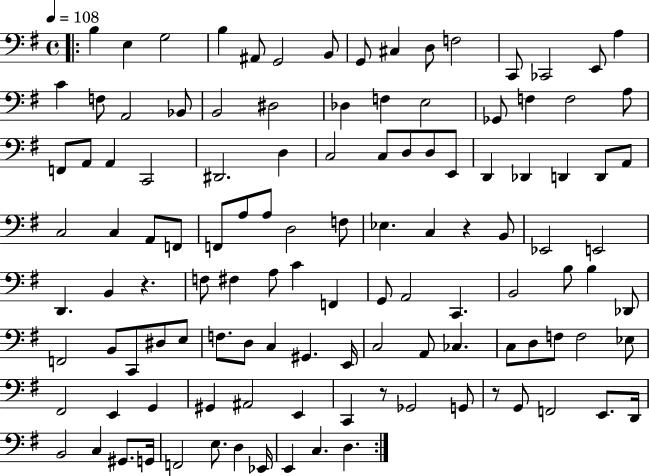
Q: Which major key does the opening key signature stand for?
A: G major